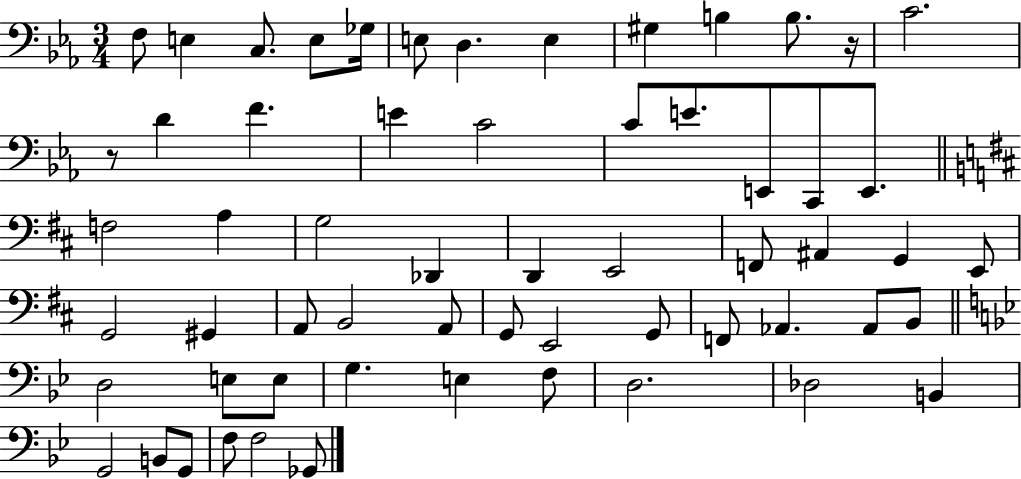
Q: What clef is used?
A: bass